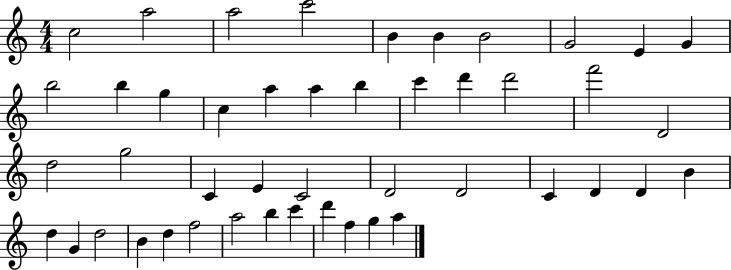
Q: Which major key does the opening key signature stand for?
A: C major